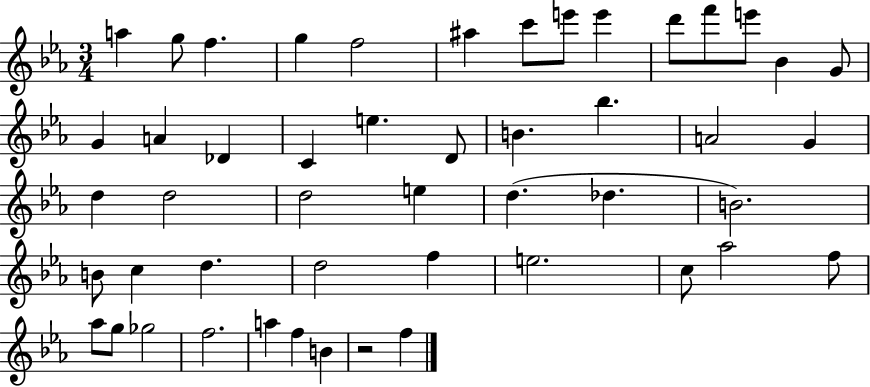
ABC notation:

X:1
T:
M:3/4
L:1/8
K:Eb
=a2 g f3 | g2 f4 | ^a2 c' =e' =e'2 | d' f' =e' B2 G |
G2 =A2 _D2 | C2 =e3 D | =B3 _b3 | =A4 G2 |
d2 d4 | d4 =e2 | (d3 _d3 | =B6) |
=B c2 d3 | d4 f2 | =e6 | c a4 f |
a g _g4 | f6 | =a2 f2 =B2 | z4 f2 |]